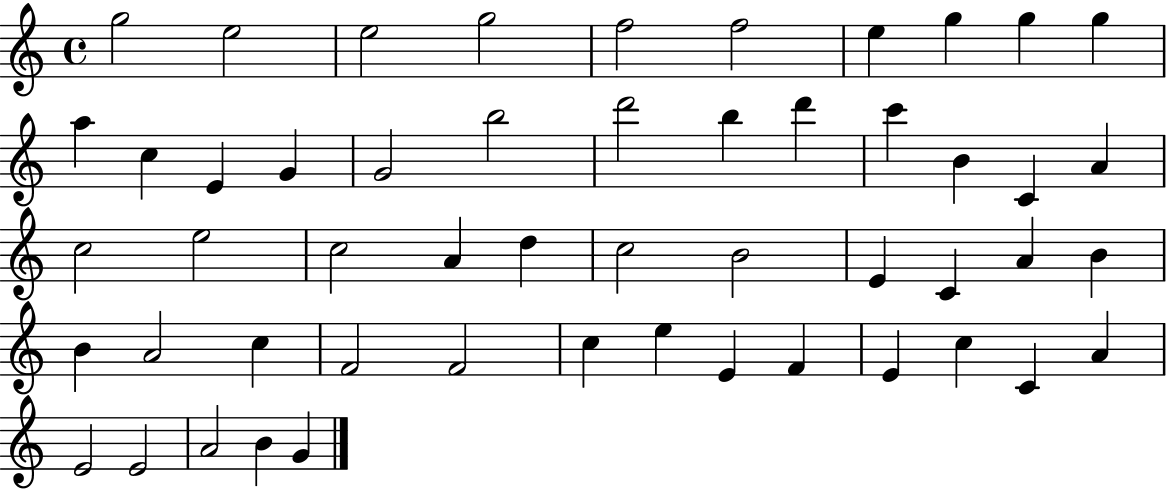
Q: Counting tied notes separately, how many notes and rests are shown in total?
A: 52